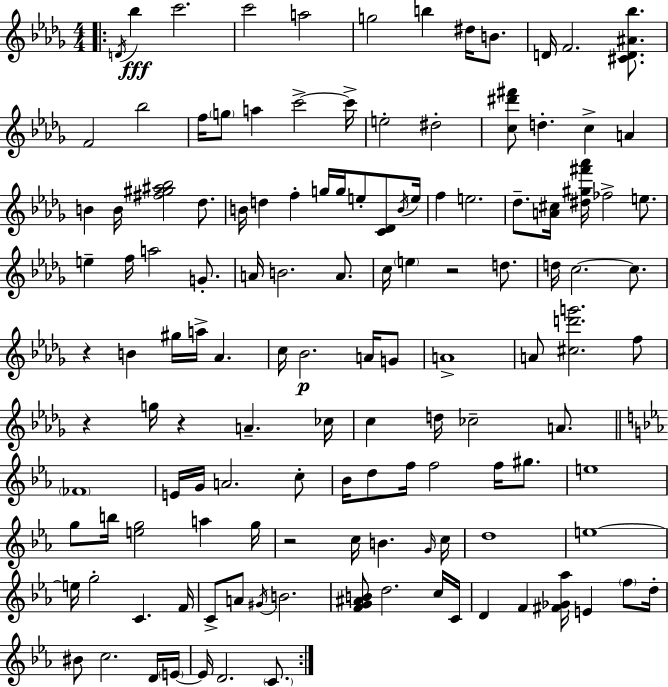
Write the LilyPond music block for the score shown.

{
  \clef treble
  \numericTimeSignature
  \time 4/4
  \key bes \minor
  \repeat volta 2 { \bar ".|:" \acciaccatura { d'16 }\fff bes''4 c'''2. | c'''2 a''2 | g''2 b''4 dis''16 b'8. | d'16 f'2. <cis' d' ais' bes''>8. | \break f'2 bes''2 | f''16 \parenthesize g''8 a''4 c'''2->~ c'''16-> | e''2-. dis''2-. | <c'' dis''' fis'''>8 d''4.-. c''4-> a'4 | \break b'4 b'16 <fis'' gis'' ais'' bes''>2 des''8. | b'16 d''4 f''4-. g''16 g''16 e''8-. <c' des'>8 \acciaccatura { b'16 } e''16 | f''4 e''2. | des''8.-- <a' cis''>16 <dis'' gis'' fis''' aes'''>16 fes''2-> e''8. | \break e''4-- f''16 a''2 g'8.-. | a'16 b'2. a'8. | c''16 \parenthesize e''4 r2 d''8. | d''16 c''2.~ c''8. | \break r4 b'4 gis''16 a''16-> aes'4. | c''16 bes'2.\p a'16 g'8 | a'1-> | a'8 <cis'' d''' g'''>2. f''8 | \break r4 g''16 r4 a'4.-- ces''16 | c''4 d''16 ces''2-- a'8. | \bar "||" \break \key c \minor \parenthesize fes'1 | e'16 g'16 a'2. c''8-. | bes'16 d''8 f''16 f''2 f''16 gis''8. | e''1 | \break g''8 b''16 <e'' g''>2 a''4 g''16 | r2 c''16 b'4. \grace { g'16 } c''16 | d''1 | e''1~ | \break e''16 g''2-. c'4. f'16 | c'8-> a'8 \acciaccatura { gis'16 } b'2. | <f' g' ais' b'>8 d''2. c''16 c'16 | d'4 f'4 <fis' ges' aes''>16 e'4 \parenthesize f''8 d''16-. | \break bis'8 c''2. d'16 \parenthesize e'16~ | e'16 d'2. \parenthesize c'8. | }
}